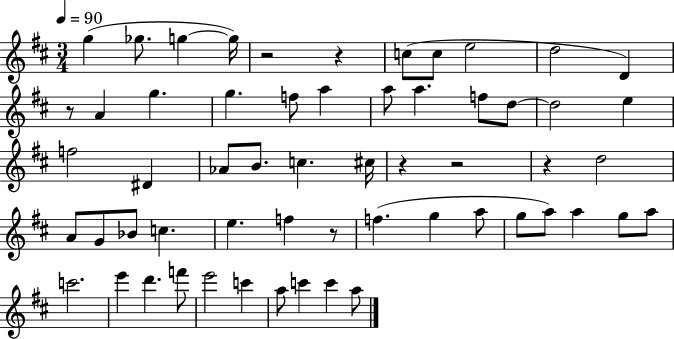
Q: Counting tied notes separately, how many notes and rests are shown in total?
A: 58